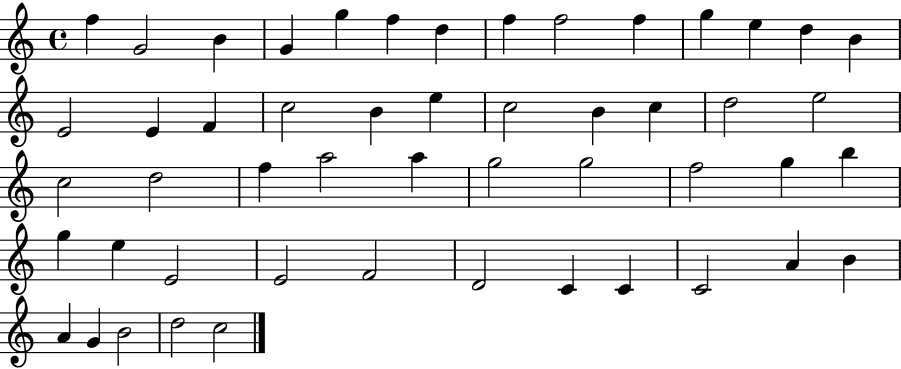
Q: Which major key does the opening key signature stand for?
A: C major